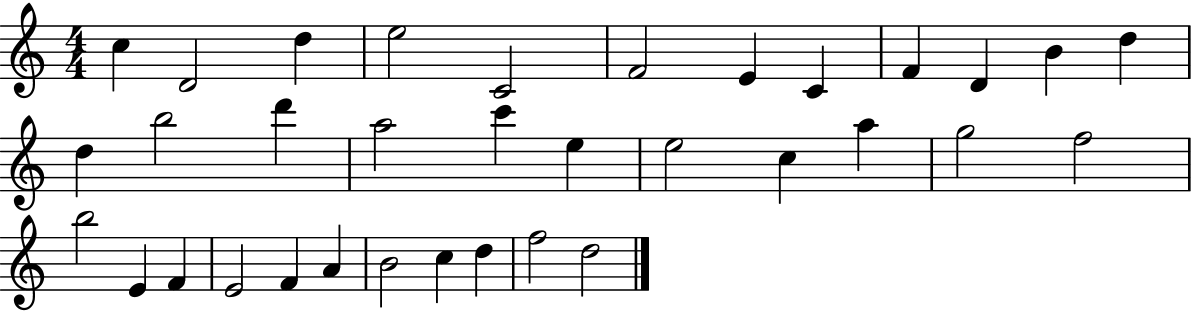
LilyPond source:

{
  \clef treble
  \numericTimeSignature
  \time 4/4
  \key c \major
  c''4 d'2 d''4 | e''2 c'2 | f'2 e'4 c'4 | f'4 d'4 b'4 d''4 | \break d''4 b''2 d'''4 | a''2 c'''4 e''4 | e''2 c''4 a''4 | g''2 f''2 | \break b''2 e'4 f'4 | e'2 f'4 a'4 | b'2 c''4 d''4 | f''2 d''2 | \break \bar "|."
}